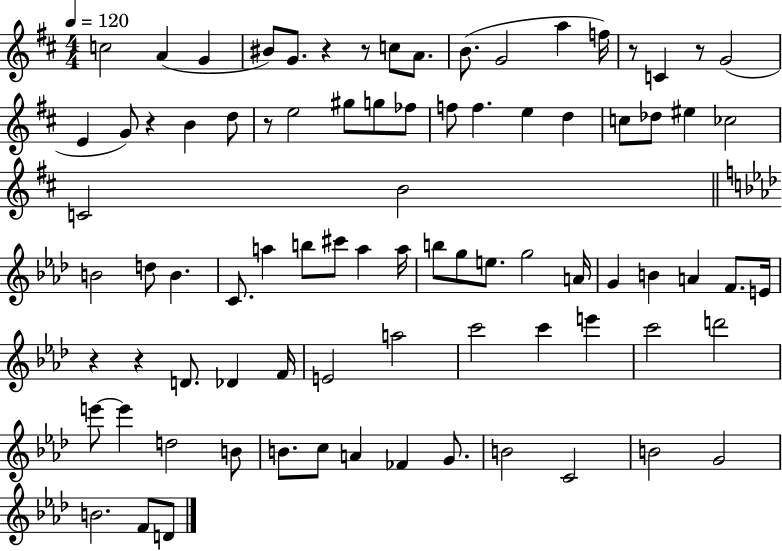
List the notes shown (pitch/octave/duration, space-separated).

C5/h A4/q G4/q B#4/e G4/e. R/q R/e C5/e A4/e. B4/e. G4/h A5/q F5/s R/e C4/q R/e G4/h E4/q G4/e R/q B4/q D5/e R/e E5/h G#5/e G5/e Fb5/e F5/e F5/q. E5/q D5/q C5/e Db5/e E#5/q Cb5/h C4/h B4/h B4/h D5/e B4/q. C4/e. A5/q B5/e C#6/e A5/q A5/s B5/e G5/e E5/e. G5/h A4/s G4/q B4/q A4/q F4/e. E4/s R/q R/q D4/e. Db4/q F4/s E4/h A5/h C6/h C6/q E6/q C6/h D6/h E6/e E6/q D5/h B4/e B4/e. C5/e A4/q Fb4/q G4/e. B4/h C4/h B4/h G4/h B4/h. F4/e D4/e